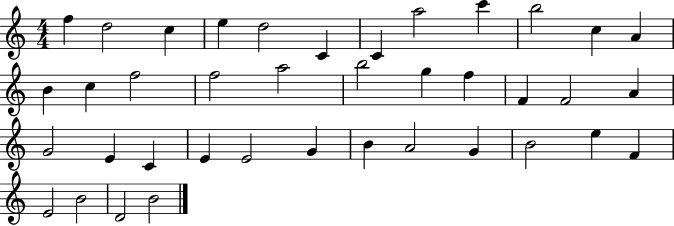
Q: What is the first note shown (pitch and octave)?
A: F5